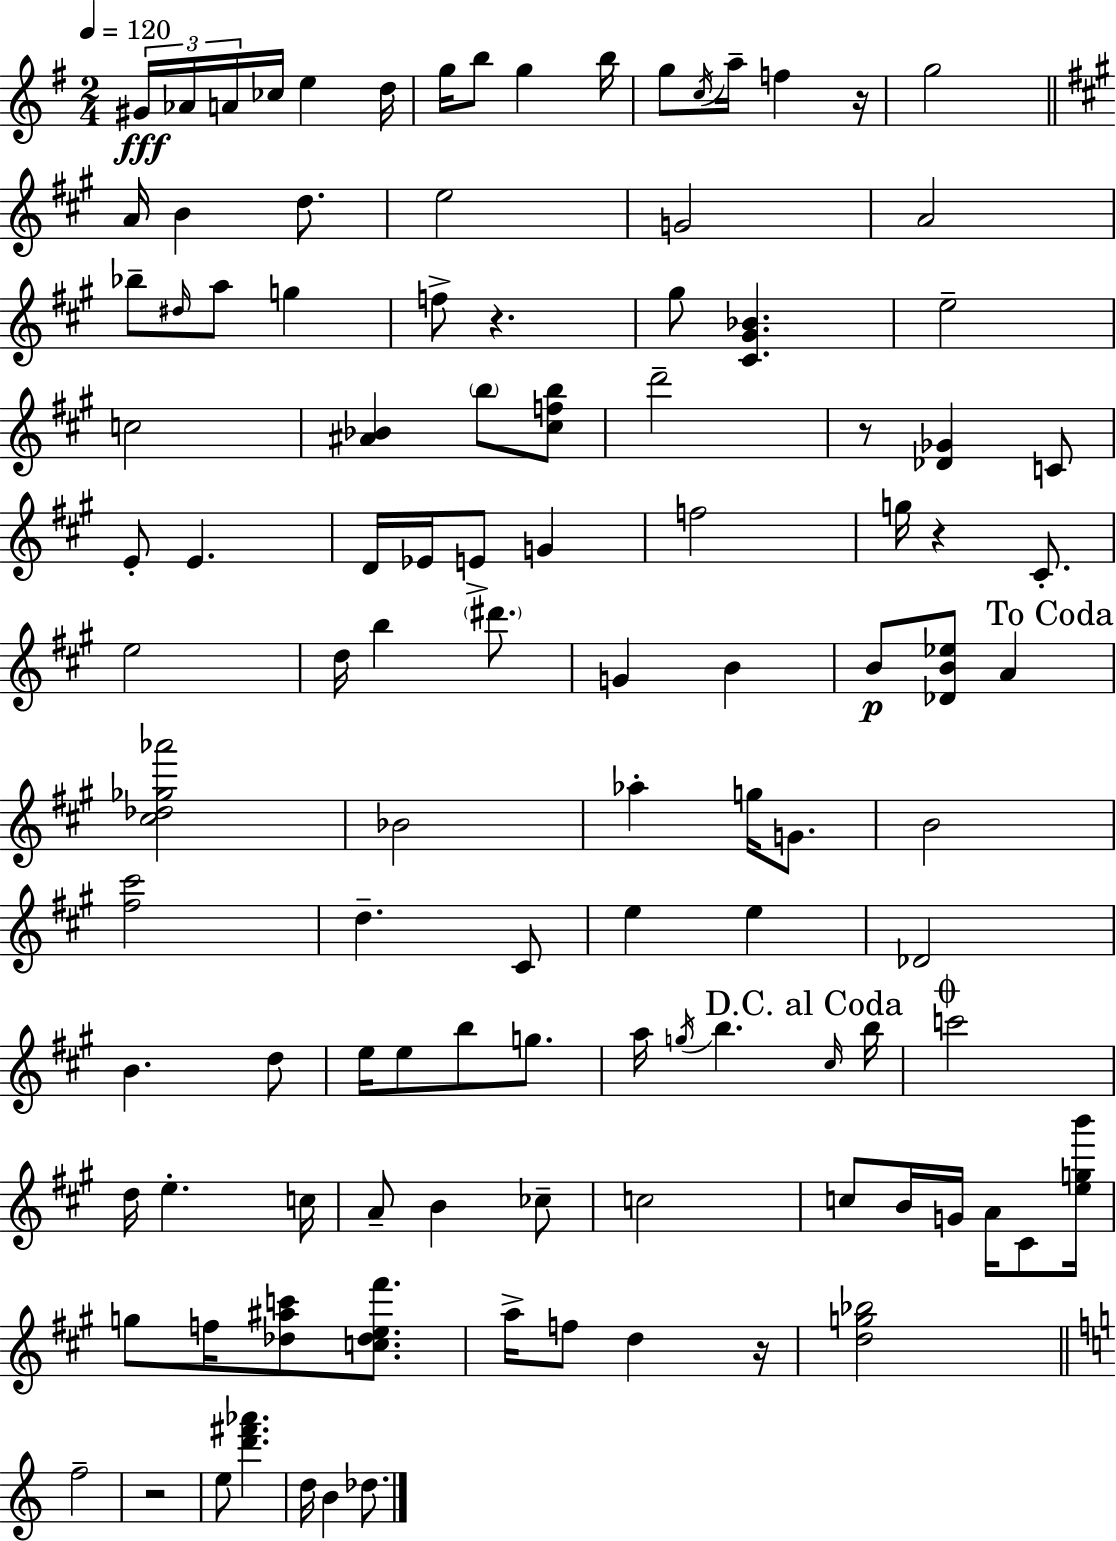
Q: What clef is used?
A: treble